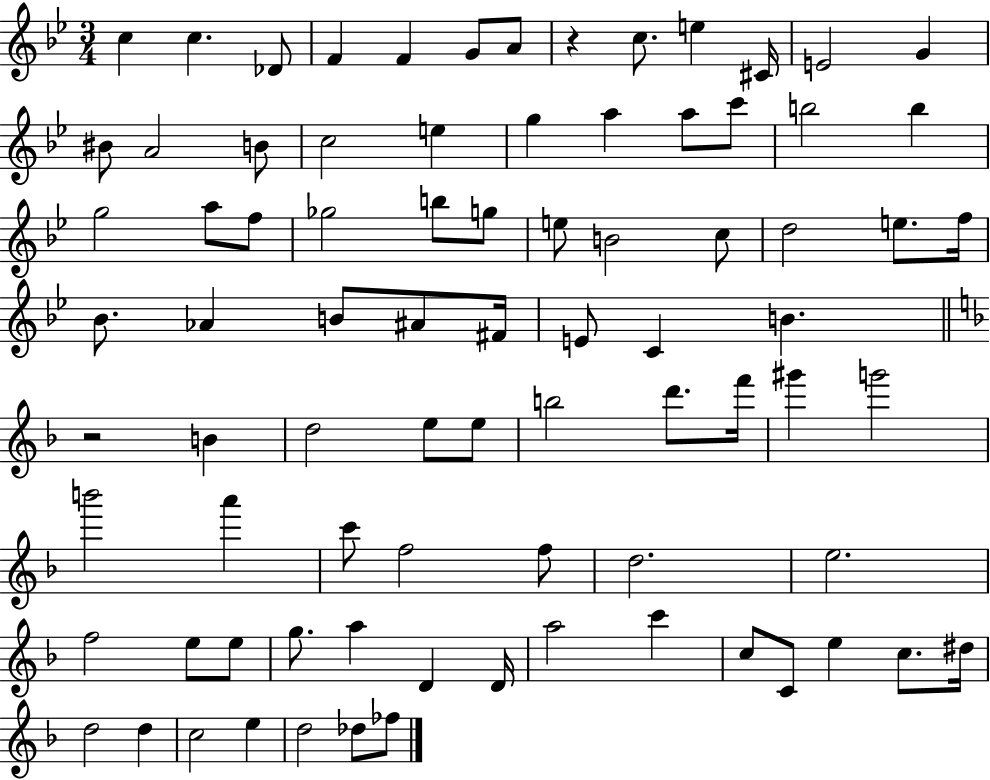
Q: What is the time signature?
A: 3/4